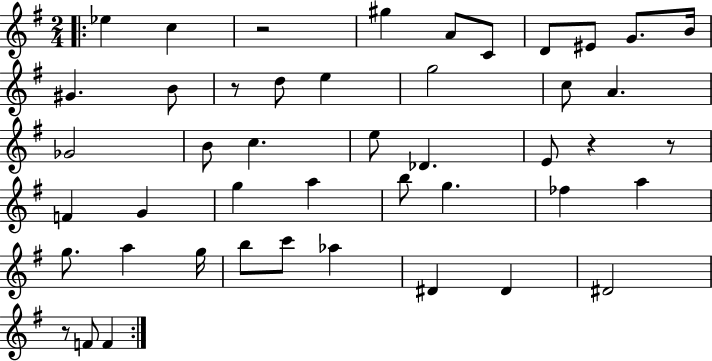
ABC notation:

X:1
T:
M:2/4
L:1/8
K:G
|: _e2 c2 | z4 | ^g2 A C | D ^E G3/2 B/2 |
^G3 B | z d e2 | g4 | c A3 |
_G4 | B c3 | e _D3 | E z2 z |
=F2 G2 | g2 a2 | b g3 | _f2 a2 |
g3/2 a2 g/2 | b c' _a2 | ^D2 ^D2 | ^D4 |
z =F =F2 :|